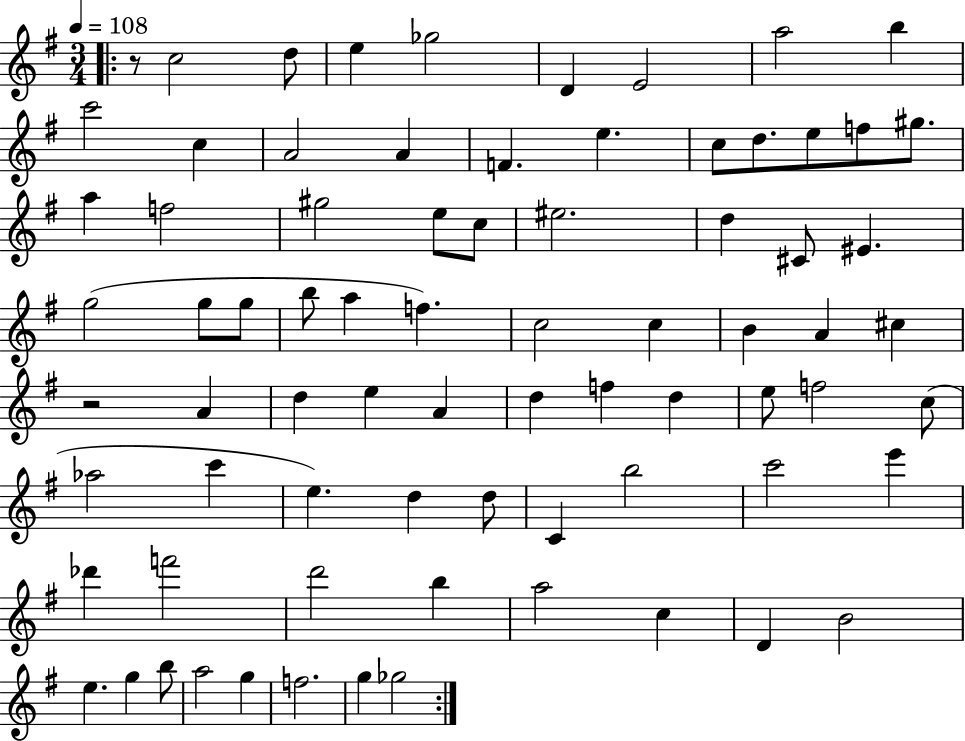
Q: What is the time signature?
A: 3/4